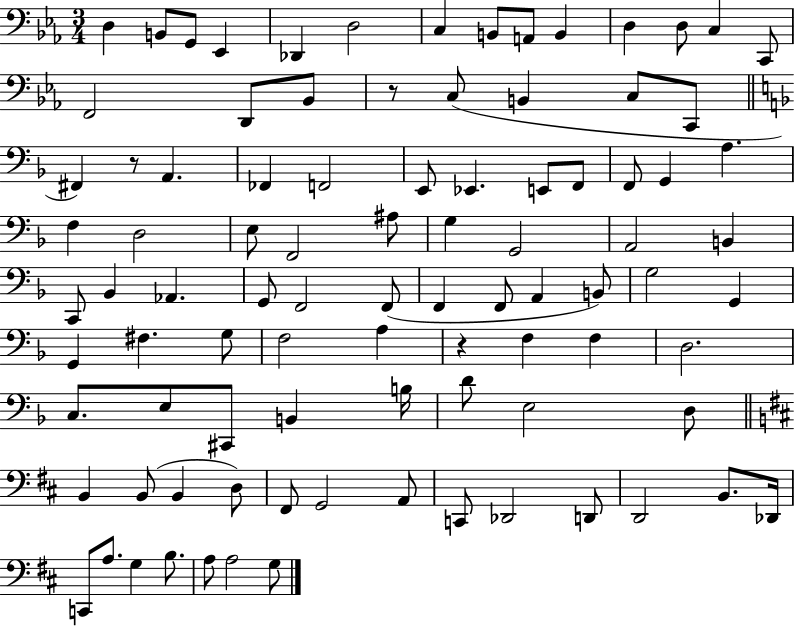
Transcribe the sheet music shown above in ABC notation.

X:1
T:
M:3/4
L:1/8
K:Eb clef=bass
D,2 =B,, G,, E,,2 | _D,,2 =D,4 | C,2 =B,, =A,, =B,,2 | D,2 D, C,2 C,, |
F,,4 D,, B,, | z (C, =B,,2 C, C,, ||
K:F clef=bass
^F,,2) z A,,3 | _F,,2 =F,,4 | E,, _E,,3 =E,, F,, | F,, G,,2 A,3 |
F,2 D,4 | E, F,,4 ^A, | G,2 G,,4 | A,,4 =B,,2 |
C,, B,,2 _A,,3 | G,, F,,4 (F,, | F,,2 F,, A,,2 =B,,) | G,4 G,,2 |
G,,2 ^F,3 G, | F,4 A,2 | z2 F,2 F,2 | D,6 |
C,3/2 E, ^C,, =B,,2 =B,/2 | D E,4 D, ||
K:D clef=bass
B,,2 (B,, B,,2 D,) | F,, G,,4 A,, | =C,, _D,,4 =D,, | D,,4 B,,3/2 _D,,/2 |
=C,, A,3/2 G,2 B,3/2 | A, A,4 G, |]